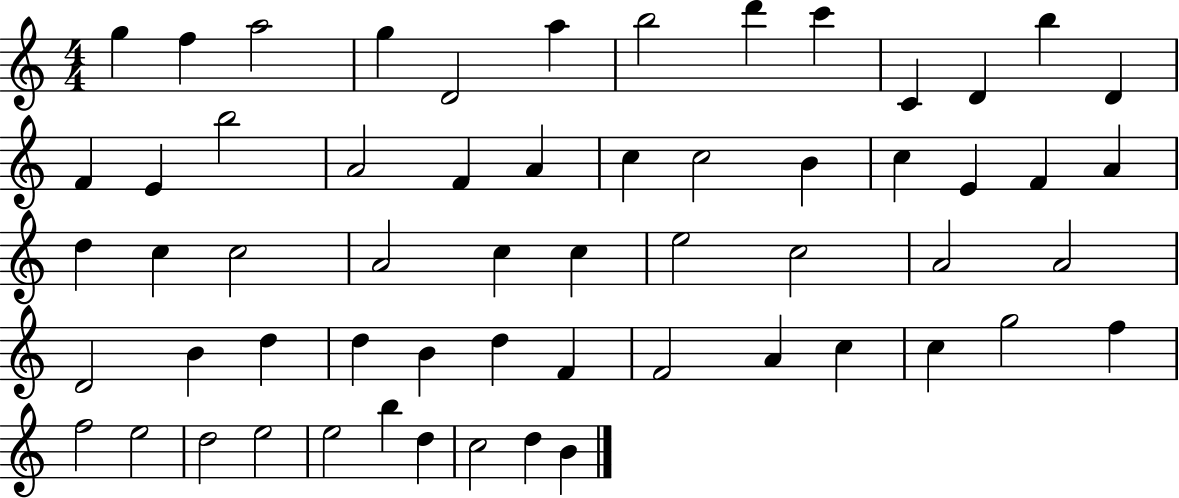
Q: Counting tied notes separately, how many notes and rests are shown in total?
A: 59